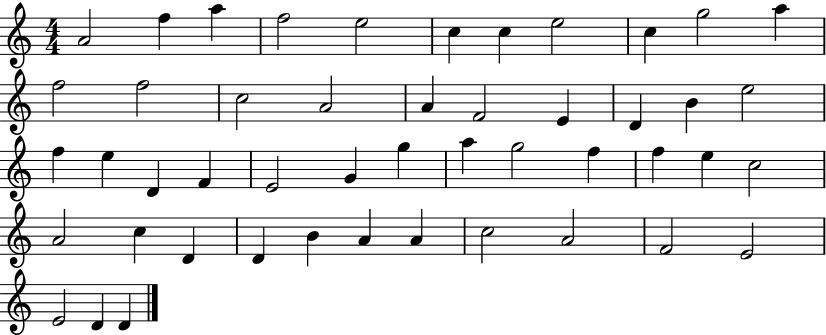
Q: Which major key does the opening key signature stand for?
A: C major